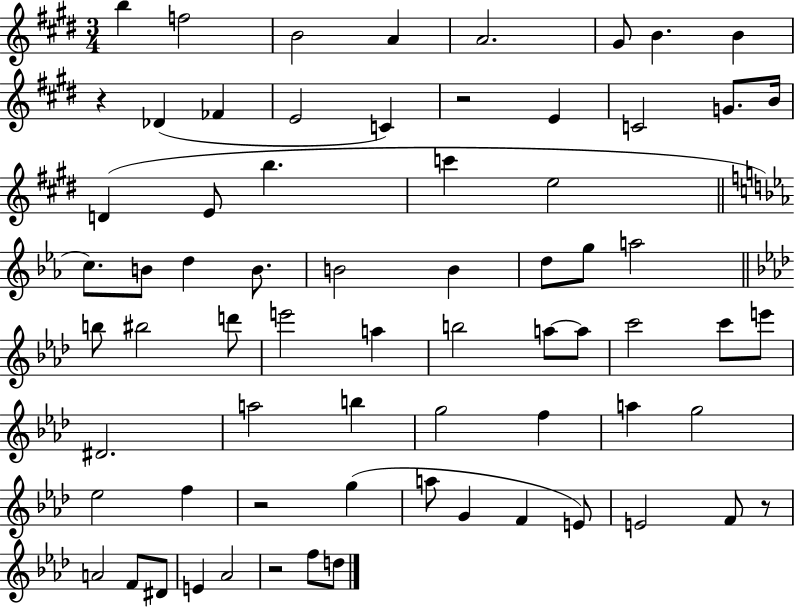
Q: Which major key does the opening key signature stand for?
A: E major